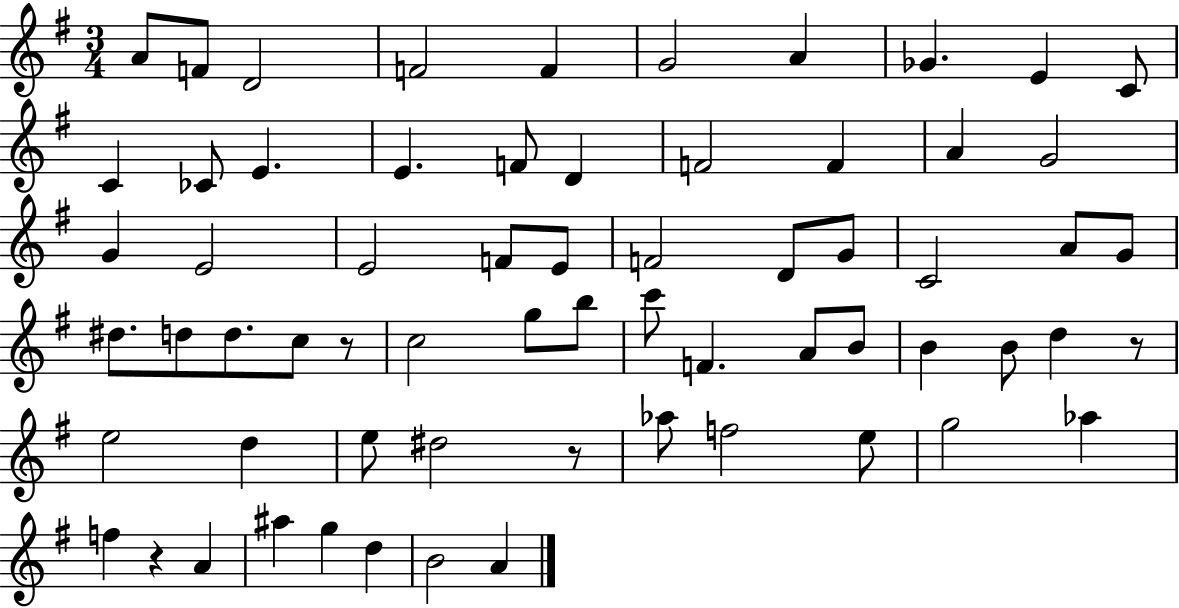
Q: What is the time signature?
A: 3/4